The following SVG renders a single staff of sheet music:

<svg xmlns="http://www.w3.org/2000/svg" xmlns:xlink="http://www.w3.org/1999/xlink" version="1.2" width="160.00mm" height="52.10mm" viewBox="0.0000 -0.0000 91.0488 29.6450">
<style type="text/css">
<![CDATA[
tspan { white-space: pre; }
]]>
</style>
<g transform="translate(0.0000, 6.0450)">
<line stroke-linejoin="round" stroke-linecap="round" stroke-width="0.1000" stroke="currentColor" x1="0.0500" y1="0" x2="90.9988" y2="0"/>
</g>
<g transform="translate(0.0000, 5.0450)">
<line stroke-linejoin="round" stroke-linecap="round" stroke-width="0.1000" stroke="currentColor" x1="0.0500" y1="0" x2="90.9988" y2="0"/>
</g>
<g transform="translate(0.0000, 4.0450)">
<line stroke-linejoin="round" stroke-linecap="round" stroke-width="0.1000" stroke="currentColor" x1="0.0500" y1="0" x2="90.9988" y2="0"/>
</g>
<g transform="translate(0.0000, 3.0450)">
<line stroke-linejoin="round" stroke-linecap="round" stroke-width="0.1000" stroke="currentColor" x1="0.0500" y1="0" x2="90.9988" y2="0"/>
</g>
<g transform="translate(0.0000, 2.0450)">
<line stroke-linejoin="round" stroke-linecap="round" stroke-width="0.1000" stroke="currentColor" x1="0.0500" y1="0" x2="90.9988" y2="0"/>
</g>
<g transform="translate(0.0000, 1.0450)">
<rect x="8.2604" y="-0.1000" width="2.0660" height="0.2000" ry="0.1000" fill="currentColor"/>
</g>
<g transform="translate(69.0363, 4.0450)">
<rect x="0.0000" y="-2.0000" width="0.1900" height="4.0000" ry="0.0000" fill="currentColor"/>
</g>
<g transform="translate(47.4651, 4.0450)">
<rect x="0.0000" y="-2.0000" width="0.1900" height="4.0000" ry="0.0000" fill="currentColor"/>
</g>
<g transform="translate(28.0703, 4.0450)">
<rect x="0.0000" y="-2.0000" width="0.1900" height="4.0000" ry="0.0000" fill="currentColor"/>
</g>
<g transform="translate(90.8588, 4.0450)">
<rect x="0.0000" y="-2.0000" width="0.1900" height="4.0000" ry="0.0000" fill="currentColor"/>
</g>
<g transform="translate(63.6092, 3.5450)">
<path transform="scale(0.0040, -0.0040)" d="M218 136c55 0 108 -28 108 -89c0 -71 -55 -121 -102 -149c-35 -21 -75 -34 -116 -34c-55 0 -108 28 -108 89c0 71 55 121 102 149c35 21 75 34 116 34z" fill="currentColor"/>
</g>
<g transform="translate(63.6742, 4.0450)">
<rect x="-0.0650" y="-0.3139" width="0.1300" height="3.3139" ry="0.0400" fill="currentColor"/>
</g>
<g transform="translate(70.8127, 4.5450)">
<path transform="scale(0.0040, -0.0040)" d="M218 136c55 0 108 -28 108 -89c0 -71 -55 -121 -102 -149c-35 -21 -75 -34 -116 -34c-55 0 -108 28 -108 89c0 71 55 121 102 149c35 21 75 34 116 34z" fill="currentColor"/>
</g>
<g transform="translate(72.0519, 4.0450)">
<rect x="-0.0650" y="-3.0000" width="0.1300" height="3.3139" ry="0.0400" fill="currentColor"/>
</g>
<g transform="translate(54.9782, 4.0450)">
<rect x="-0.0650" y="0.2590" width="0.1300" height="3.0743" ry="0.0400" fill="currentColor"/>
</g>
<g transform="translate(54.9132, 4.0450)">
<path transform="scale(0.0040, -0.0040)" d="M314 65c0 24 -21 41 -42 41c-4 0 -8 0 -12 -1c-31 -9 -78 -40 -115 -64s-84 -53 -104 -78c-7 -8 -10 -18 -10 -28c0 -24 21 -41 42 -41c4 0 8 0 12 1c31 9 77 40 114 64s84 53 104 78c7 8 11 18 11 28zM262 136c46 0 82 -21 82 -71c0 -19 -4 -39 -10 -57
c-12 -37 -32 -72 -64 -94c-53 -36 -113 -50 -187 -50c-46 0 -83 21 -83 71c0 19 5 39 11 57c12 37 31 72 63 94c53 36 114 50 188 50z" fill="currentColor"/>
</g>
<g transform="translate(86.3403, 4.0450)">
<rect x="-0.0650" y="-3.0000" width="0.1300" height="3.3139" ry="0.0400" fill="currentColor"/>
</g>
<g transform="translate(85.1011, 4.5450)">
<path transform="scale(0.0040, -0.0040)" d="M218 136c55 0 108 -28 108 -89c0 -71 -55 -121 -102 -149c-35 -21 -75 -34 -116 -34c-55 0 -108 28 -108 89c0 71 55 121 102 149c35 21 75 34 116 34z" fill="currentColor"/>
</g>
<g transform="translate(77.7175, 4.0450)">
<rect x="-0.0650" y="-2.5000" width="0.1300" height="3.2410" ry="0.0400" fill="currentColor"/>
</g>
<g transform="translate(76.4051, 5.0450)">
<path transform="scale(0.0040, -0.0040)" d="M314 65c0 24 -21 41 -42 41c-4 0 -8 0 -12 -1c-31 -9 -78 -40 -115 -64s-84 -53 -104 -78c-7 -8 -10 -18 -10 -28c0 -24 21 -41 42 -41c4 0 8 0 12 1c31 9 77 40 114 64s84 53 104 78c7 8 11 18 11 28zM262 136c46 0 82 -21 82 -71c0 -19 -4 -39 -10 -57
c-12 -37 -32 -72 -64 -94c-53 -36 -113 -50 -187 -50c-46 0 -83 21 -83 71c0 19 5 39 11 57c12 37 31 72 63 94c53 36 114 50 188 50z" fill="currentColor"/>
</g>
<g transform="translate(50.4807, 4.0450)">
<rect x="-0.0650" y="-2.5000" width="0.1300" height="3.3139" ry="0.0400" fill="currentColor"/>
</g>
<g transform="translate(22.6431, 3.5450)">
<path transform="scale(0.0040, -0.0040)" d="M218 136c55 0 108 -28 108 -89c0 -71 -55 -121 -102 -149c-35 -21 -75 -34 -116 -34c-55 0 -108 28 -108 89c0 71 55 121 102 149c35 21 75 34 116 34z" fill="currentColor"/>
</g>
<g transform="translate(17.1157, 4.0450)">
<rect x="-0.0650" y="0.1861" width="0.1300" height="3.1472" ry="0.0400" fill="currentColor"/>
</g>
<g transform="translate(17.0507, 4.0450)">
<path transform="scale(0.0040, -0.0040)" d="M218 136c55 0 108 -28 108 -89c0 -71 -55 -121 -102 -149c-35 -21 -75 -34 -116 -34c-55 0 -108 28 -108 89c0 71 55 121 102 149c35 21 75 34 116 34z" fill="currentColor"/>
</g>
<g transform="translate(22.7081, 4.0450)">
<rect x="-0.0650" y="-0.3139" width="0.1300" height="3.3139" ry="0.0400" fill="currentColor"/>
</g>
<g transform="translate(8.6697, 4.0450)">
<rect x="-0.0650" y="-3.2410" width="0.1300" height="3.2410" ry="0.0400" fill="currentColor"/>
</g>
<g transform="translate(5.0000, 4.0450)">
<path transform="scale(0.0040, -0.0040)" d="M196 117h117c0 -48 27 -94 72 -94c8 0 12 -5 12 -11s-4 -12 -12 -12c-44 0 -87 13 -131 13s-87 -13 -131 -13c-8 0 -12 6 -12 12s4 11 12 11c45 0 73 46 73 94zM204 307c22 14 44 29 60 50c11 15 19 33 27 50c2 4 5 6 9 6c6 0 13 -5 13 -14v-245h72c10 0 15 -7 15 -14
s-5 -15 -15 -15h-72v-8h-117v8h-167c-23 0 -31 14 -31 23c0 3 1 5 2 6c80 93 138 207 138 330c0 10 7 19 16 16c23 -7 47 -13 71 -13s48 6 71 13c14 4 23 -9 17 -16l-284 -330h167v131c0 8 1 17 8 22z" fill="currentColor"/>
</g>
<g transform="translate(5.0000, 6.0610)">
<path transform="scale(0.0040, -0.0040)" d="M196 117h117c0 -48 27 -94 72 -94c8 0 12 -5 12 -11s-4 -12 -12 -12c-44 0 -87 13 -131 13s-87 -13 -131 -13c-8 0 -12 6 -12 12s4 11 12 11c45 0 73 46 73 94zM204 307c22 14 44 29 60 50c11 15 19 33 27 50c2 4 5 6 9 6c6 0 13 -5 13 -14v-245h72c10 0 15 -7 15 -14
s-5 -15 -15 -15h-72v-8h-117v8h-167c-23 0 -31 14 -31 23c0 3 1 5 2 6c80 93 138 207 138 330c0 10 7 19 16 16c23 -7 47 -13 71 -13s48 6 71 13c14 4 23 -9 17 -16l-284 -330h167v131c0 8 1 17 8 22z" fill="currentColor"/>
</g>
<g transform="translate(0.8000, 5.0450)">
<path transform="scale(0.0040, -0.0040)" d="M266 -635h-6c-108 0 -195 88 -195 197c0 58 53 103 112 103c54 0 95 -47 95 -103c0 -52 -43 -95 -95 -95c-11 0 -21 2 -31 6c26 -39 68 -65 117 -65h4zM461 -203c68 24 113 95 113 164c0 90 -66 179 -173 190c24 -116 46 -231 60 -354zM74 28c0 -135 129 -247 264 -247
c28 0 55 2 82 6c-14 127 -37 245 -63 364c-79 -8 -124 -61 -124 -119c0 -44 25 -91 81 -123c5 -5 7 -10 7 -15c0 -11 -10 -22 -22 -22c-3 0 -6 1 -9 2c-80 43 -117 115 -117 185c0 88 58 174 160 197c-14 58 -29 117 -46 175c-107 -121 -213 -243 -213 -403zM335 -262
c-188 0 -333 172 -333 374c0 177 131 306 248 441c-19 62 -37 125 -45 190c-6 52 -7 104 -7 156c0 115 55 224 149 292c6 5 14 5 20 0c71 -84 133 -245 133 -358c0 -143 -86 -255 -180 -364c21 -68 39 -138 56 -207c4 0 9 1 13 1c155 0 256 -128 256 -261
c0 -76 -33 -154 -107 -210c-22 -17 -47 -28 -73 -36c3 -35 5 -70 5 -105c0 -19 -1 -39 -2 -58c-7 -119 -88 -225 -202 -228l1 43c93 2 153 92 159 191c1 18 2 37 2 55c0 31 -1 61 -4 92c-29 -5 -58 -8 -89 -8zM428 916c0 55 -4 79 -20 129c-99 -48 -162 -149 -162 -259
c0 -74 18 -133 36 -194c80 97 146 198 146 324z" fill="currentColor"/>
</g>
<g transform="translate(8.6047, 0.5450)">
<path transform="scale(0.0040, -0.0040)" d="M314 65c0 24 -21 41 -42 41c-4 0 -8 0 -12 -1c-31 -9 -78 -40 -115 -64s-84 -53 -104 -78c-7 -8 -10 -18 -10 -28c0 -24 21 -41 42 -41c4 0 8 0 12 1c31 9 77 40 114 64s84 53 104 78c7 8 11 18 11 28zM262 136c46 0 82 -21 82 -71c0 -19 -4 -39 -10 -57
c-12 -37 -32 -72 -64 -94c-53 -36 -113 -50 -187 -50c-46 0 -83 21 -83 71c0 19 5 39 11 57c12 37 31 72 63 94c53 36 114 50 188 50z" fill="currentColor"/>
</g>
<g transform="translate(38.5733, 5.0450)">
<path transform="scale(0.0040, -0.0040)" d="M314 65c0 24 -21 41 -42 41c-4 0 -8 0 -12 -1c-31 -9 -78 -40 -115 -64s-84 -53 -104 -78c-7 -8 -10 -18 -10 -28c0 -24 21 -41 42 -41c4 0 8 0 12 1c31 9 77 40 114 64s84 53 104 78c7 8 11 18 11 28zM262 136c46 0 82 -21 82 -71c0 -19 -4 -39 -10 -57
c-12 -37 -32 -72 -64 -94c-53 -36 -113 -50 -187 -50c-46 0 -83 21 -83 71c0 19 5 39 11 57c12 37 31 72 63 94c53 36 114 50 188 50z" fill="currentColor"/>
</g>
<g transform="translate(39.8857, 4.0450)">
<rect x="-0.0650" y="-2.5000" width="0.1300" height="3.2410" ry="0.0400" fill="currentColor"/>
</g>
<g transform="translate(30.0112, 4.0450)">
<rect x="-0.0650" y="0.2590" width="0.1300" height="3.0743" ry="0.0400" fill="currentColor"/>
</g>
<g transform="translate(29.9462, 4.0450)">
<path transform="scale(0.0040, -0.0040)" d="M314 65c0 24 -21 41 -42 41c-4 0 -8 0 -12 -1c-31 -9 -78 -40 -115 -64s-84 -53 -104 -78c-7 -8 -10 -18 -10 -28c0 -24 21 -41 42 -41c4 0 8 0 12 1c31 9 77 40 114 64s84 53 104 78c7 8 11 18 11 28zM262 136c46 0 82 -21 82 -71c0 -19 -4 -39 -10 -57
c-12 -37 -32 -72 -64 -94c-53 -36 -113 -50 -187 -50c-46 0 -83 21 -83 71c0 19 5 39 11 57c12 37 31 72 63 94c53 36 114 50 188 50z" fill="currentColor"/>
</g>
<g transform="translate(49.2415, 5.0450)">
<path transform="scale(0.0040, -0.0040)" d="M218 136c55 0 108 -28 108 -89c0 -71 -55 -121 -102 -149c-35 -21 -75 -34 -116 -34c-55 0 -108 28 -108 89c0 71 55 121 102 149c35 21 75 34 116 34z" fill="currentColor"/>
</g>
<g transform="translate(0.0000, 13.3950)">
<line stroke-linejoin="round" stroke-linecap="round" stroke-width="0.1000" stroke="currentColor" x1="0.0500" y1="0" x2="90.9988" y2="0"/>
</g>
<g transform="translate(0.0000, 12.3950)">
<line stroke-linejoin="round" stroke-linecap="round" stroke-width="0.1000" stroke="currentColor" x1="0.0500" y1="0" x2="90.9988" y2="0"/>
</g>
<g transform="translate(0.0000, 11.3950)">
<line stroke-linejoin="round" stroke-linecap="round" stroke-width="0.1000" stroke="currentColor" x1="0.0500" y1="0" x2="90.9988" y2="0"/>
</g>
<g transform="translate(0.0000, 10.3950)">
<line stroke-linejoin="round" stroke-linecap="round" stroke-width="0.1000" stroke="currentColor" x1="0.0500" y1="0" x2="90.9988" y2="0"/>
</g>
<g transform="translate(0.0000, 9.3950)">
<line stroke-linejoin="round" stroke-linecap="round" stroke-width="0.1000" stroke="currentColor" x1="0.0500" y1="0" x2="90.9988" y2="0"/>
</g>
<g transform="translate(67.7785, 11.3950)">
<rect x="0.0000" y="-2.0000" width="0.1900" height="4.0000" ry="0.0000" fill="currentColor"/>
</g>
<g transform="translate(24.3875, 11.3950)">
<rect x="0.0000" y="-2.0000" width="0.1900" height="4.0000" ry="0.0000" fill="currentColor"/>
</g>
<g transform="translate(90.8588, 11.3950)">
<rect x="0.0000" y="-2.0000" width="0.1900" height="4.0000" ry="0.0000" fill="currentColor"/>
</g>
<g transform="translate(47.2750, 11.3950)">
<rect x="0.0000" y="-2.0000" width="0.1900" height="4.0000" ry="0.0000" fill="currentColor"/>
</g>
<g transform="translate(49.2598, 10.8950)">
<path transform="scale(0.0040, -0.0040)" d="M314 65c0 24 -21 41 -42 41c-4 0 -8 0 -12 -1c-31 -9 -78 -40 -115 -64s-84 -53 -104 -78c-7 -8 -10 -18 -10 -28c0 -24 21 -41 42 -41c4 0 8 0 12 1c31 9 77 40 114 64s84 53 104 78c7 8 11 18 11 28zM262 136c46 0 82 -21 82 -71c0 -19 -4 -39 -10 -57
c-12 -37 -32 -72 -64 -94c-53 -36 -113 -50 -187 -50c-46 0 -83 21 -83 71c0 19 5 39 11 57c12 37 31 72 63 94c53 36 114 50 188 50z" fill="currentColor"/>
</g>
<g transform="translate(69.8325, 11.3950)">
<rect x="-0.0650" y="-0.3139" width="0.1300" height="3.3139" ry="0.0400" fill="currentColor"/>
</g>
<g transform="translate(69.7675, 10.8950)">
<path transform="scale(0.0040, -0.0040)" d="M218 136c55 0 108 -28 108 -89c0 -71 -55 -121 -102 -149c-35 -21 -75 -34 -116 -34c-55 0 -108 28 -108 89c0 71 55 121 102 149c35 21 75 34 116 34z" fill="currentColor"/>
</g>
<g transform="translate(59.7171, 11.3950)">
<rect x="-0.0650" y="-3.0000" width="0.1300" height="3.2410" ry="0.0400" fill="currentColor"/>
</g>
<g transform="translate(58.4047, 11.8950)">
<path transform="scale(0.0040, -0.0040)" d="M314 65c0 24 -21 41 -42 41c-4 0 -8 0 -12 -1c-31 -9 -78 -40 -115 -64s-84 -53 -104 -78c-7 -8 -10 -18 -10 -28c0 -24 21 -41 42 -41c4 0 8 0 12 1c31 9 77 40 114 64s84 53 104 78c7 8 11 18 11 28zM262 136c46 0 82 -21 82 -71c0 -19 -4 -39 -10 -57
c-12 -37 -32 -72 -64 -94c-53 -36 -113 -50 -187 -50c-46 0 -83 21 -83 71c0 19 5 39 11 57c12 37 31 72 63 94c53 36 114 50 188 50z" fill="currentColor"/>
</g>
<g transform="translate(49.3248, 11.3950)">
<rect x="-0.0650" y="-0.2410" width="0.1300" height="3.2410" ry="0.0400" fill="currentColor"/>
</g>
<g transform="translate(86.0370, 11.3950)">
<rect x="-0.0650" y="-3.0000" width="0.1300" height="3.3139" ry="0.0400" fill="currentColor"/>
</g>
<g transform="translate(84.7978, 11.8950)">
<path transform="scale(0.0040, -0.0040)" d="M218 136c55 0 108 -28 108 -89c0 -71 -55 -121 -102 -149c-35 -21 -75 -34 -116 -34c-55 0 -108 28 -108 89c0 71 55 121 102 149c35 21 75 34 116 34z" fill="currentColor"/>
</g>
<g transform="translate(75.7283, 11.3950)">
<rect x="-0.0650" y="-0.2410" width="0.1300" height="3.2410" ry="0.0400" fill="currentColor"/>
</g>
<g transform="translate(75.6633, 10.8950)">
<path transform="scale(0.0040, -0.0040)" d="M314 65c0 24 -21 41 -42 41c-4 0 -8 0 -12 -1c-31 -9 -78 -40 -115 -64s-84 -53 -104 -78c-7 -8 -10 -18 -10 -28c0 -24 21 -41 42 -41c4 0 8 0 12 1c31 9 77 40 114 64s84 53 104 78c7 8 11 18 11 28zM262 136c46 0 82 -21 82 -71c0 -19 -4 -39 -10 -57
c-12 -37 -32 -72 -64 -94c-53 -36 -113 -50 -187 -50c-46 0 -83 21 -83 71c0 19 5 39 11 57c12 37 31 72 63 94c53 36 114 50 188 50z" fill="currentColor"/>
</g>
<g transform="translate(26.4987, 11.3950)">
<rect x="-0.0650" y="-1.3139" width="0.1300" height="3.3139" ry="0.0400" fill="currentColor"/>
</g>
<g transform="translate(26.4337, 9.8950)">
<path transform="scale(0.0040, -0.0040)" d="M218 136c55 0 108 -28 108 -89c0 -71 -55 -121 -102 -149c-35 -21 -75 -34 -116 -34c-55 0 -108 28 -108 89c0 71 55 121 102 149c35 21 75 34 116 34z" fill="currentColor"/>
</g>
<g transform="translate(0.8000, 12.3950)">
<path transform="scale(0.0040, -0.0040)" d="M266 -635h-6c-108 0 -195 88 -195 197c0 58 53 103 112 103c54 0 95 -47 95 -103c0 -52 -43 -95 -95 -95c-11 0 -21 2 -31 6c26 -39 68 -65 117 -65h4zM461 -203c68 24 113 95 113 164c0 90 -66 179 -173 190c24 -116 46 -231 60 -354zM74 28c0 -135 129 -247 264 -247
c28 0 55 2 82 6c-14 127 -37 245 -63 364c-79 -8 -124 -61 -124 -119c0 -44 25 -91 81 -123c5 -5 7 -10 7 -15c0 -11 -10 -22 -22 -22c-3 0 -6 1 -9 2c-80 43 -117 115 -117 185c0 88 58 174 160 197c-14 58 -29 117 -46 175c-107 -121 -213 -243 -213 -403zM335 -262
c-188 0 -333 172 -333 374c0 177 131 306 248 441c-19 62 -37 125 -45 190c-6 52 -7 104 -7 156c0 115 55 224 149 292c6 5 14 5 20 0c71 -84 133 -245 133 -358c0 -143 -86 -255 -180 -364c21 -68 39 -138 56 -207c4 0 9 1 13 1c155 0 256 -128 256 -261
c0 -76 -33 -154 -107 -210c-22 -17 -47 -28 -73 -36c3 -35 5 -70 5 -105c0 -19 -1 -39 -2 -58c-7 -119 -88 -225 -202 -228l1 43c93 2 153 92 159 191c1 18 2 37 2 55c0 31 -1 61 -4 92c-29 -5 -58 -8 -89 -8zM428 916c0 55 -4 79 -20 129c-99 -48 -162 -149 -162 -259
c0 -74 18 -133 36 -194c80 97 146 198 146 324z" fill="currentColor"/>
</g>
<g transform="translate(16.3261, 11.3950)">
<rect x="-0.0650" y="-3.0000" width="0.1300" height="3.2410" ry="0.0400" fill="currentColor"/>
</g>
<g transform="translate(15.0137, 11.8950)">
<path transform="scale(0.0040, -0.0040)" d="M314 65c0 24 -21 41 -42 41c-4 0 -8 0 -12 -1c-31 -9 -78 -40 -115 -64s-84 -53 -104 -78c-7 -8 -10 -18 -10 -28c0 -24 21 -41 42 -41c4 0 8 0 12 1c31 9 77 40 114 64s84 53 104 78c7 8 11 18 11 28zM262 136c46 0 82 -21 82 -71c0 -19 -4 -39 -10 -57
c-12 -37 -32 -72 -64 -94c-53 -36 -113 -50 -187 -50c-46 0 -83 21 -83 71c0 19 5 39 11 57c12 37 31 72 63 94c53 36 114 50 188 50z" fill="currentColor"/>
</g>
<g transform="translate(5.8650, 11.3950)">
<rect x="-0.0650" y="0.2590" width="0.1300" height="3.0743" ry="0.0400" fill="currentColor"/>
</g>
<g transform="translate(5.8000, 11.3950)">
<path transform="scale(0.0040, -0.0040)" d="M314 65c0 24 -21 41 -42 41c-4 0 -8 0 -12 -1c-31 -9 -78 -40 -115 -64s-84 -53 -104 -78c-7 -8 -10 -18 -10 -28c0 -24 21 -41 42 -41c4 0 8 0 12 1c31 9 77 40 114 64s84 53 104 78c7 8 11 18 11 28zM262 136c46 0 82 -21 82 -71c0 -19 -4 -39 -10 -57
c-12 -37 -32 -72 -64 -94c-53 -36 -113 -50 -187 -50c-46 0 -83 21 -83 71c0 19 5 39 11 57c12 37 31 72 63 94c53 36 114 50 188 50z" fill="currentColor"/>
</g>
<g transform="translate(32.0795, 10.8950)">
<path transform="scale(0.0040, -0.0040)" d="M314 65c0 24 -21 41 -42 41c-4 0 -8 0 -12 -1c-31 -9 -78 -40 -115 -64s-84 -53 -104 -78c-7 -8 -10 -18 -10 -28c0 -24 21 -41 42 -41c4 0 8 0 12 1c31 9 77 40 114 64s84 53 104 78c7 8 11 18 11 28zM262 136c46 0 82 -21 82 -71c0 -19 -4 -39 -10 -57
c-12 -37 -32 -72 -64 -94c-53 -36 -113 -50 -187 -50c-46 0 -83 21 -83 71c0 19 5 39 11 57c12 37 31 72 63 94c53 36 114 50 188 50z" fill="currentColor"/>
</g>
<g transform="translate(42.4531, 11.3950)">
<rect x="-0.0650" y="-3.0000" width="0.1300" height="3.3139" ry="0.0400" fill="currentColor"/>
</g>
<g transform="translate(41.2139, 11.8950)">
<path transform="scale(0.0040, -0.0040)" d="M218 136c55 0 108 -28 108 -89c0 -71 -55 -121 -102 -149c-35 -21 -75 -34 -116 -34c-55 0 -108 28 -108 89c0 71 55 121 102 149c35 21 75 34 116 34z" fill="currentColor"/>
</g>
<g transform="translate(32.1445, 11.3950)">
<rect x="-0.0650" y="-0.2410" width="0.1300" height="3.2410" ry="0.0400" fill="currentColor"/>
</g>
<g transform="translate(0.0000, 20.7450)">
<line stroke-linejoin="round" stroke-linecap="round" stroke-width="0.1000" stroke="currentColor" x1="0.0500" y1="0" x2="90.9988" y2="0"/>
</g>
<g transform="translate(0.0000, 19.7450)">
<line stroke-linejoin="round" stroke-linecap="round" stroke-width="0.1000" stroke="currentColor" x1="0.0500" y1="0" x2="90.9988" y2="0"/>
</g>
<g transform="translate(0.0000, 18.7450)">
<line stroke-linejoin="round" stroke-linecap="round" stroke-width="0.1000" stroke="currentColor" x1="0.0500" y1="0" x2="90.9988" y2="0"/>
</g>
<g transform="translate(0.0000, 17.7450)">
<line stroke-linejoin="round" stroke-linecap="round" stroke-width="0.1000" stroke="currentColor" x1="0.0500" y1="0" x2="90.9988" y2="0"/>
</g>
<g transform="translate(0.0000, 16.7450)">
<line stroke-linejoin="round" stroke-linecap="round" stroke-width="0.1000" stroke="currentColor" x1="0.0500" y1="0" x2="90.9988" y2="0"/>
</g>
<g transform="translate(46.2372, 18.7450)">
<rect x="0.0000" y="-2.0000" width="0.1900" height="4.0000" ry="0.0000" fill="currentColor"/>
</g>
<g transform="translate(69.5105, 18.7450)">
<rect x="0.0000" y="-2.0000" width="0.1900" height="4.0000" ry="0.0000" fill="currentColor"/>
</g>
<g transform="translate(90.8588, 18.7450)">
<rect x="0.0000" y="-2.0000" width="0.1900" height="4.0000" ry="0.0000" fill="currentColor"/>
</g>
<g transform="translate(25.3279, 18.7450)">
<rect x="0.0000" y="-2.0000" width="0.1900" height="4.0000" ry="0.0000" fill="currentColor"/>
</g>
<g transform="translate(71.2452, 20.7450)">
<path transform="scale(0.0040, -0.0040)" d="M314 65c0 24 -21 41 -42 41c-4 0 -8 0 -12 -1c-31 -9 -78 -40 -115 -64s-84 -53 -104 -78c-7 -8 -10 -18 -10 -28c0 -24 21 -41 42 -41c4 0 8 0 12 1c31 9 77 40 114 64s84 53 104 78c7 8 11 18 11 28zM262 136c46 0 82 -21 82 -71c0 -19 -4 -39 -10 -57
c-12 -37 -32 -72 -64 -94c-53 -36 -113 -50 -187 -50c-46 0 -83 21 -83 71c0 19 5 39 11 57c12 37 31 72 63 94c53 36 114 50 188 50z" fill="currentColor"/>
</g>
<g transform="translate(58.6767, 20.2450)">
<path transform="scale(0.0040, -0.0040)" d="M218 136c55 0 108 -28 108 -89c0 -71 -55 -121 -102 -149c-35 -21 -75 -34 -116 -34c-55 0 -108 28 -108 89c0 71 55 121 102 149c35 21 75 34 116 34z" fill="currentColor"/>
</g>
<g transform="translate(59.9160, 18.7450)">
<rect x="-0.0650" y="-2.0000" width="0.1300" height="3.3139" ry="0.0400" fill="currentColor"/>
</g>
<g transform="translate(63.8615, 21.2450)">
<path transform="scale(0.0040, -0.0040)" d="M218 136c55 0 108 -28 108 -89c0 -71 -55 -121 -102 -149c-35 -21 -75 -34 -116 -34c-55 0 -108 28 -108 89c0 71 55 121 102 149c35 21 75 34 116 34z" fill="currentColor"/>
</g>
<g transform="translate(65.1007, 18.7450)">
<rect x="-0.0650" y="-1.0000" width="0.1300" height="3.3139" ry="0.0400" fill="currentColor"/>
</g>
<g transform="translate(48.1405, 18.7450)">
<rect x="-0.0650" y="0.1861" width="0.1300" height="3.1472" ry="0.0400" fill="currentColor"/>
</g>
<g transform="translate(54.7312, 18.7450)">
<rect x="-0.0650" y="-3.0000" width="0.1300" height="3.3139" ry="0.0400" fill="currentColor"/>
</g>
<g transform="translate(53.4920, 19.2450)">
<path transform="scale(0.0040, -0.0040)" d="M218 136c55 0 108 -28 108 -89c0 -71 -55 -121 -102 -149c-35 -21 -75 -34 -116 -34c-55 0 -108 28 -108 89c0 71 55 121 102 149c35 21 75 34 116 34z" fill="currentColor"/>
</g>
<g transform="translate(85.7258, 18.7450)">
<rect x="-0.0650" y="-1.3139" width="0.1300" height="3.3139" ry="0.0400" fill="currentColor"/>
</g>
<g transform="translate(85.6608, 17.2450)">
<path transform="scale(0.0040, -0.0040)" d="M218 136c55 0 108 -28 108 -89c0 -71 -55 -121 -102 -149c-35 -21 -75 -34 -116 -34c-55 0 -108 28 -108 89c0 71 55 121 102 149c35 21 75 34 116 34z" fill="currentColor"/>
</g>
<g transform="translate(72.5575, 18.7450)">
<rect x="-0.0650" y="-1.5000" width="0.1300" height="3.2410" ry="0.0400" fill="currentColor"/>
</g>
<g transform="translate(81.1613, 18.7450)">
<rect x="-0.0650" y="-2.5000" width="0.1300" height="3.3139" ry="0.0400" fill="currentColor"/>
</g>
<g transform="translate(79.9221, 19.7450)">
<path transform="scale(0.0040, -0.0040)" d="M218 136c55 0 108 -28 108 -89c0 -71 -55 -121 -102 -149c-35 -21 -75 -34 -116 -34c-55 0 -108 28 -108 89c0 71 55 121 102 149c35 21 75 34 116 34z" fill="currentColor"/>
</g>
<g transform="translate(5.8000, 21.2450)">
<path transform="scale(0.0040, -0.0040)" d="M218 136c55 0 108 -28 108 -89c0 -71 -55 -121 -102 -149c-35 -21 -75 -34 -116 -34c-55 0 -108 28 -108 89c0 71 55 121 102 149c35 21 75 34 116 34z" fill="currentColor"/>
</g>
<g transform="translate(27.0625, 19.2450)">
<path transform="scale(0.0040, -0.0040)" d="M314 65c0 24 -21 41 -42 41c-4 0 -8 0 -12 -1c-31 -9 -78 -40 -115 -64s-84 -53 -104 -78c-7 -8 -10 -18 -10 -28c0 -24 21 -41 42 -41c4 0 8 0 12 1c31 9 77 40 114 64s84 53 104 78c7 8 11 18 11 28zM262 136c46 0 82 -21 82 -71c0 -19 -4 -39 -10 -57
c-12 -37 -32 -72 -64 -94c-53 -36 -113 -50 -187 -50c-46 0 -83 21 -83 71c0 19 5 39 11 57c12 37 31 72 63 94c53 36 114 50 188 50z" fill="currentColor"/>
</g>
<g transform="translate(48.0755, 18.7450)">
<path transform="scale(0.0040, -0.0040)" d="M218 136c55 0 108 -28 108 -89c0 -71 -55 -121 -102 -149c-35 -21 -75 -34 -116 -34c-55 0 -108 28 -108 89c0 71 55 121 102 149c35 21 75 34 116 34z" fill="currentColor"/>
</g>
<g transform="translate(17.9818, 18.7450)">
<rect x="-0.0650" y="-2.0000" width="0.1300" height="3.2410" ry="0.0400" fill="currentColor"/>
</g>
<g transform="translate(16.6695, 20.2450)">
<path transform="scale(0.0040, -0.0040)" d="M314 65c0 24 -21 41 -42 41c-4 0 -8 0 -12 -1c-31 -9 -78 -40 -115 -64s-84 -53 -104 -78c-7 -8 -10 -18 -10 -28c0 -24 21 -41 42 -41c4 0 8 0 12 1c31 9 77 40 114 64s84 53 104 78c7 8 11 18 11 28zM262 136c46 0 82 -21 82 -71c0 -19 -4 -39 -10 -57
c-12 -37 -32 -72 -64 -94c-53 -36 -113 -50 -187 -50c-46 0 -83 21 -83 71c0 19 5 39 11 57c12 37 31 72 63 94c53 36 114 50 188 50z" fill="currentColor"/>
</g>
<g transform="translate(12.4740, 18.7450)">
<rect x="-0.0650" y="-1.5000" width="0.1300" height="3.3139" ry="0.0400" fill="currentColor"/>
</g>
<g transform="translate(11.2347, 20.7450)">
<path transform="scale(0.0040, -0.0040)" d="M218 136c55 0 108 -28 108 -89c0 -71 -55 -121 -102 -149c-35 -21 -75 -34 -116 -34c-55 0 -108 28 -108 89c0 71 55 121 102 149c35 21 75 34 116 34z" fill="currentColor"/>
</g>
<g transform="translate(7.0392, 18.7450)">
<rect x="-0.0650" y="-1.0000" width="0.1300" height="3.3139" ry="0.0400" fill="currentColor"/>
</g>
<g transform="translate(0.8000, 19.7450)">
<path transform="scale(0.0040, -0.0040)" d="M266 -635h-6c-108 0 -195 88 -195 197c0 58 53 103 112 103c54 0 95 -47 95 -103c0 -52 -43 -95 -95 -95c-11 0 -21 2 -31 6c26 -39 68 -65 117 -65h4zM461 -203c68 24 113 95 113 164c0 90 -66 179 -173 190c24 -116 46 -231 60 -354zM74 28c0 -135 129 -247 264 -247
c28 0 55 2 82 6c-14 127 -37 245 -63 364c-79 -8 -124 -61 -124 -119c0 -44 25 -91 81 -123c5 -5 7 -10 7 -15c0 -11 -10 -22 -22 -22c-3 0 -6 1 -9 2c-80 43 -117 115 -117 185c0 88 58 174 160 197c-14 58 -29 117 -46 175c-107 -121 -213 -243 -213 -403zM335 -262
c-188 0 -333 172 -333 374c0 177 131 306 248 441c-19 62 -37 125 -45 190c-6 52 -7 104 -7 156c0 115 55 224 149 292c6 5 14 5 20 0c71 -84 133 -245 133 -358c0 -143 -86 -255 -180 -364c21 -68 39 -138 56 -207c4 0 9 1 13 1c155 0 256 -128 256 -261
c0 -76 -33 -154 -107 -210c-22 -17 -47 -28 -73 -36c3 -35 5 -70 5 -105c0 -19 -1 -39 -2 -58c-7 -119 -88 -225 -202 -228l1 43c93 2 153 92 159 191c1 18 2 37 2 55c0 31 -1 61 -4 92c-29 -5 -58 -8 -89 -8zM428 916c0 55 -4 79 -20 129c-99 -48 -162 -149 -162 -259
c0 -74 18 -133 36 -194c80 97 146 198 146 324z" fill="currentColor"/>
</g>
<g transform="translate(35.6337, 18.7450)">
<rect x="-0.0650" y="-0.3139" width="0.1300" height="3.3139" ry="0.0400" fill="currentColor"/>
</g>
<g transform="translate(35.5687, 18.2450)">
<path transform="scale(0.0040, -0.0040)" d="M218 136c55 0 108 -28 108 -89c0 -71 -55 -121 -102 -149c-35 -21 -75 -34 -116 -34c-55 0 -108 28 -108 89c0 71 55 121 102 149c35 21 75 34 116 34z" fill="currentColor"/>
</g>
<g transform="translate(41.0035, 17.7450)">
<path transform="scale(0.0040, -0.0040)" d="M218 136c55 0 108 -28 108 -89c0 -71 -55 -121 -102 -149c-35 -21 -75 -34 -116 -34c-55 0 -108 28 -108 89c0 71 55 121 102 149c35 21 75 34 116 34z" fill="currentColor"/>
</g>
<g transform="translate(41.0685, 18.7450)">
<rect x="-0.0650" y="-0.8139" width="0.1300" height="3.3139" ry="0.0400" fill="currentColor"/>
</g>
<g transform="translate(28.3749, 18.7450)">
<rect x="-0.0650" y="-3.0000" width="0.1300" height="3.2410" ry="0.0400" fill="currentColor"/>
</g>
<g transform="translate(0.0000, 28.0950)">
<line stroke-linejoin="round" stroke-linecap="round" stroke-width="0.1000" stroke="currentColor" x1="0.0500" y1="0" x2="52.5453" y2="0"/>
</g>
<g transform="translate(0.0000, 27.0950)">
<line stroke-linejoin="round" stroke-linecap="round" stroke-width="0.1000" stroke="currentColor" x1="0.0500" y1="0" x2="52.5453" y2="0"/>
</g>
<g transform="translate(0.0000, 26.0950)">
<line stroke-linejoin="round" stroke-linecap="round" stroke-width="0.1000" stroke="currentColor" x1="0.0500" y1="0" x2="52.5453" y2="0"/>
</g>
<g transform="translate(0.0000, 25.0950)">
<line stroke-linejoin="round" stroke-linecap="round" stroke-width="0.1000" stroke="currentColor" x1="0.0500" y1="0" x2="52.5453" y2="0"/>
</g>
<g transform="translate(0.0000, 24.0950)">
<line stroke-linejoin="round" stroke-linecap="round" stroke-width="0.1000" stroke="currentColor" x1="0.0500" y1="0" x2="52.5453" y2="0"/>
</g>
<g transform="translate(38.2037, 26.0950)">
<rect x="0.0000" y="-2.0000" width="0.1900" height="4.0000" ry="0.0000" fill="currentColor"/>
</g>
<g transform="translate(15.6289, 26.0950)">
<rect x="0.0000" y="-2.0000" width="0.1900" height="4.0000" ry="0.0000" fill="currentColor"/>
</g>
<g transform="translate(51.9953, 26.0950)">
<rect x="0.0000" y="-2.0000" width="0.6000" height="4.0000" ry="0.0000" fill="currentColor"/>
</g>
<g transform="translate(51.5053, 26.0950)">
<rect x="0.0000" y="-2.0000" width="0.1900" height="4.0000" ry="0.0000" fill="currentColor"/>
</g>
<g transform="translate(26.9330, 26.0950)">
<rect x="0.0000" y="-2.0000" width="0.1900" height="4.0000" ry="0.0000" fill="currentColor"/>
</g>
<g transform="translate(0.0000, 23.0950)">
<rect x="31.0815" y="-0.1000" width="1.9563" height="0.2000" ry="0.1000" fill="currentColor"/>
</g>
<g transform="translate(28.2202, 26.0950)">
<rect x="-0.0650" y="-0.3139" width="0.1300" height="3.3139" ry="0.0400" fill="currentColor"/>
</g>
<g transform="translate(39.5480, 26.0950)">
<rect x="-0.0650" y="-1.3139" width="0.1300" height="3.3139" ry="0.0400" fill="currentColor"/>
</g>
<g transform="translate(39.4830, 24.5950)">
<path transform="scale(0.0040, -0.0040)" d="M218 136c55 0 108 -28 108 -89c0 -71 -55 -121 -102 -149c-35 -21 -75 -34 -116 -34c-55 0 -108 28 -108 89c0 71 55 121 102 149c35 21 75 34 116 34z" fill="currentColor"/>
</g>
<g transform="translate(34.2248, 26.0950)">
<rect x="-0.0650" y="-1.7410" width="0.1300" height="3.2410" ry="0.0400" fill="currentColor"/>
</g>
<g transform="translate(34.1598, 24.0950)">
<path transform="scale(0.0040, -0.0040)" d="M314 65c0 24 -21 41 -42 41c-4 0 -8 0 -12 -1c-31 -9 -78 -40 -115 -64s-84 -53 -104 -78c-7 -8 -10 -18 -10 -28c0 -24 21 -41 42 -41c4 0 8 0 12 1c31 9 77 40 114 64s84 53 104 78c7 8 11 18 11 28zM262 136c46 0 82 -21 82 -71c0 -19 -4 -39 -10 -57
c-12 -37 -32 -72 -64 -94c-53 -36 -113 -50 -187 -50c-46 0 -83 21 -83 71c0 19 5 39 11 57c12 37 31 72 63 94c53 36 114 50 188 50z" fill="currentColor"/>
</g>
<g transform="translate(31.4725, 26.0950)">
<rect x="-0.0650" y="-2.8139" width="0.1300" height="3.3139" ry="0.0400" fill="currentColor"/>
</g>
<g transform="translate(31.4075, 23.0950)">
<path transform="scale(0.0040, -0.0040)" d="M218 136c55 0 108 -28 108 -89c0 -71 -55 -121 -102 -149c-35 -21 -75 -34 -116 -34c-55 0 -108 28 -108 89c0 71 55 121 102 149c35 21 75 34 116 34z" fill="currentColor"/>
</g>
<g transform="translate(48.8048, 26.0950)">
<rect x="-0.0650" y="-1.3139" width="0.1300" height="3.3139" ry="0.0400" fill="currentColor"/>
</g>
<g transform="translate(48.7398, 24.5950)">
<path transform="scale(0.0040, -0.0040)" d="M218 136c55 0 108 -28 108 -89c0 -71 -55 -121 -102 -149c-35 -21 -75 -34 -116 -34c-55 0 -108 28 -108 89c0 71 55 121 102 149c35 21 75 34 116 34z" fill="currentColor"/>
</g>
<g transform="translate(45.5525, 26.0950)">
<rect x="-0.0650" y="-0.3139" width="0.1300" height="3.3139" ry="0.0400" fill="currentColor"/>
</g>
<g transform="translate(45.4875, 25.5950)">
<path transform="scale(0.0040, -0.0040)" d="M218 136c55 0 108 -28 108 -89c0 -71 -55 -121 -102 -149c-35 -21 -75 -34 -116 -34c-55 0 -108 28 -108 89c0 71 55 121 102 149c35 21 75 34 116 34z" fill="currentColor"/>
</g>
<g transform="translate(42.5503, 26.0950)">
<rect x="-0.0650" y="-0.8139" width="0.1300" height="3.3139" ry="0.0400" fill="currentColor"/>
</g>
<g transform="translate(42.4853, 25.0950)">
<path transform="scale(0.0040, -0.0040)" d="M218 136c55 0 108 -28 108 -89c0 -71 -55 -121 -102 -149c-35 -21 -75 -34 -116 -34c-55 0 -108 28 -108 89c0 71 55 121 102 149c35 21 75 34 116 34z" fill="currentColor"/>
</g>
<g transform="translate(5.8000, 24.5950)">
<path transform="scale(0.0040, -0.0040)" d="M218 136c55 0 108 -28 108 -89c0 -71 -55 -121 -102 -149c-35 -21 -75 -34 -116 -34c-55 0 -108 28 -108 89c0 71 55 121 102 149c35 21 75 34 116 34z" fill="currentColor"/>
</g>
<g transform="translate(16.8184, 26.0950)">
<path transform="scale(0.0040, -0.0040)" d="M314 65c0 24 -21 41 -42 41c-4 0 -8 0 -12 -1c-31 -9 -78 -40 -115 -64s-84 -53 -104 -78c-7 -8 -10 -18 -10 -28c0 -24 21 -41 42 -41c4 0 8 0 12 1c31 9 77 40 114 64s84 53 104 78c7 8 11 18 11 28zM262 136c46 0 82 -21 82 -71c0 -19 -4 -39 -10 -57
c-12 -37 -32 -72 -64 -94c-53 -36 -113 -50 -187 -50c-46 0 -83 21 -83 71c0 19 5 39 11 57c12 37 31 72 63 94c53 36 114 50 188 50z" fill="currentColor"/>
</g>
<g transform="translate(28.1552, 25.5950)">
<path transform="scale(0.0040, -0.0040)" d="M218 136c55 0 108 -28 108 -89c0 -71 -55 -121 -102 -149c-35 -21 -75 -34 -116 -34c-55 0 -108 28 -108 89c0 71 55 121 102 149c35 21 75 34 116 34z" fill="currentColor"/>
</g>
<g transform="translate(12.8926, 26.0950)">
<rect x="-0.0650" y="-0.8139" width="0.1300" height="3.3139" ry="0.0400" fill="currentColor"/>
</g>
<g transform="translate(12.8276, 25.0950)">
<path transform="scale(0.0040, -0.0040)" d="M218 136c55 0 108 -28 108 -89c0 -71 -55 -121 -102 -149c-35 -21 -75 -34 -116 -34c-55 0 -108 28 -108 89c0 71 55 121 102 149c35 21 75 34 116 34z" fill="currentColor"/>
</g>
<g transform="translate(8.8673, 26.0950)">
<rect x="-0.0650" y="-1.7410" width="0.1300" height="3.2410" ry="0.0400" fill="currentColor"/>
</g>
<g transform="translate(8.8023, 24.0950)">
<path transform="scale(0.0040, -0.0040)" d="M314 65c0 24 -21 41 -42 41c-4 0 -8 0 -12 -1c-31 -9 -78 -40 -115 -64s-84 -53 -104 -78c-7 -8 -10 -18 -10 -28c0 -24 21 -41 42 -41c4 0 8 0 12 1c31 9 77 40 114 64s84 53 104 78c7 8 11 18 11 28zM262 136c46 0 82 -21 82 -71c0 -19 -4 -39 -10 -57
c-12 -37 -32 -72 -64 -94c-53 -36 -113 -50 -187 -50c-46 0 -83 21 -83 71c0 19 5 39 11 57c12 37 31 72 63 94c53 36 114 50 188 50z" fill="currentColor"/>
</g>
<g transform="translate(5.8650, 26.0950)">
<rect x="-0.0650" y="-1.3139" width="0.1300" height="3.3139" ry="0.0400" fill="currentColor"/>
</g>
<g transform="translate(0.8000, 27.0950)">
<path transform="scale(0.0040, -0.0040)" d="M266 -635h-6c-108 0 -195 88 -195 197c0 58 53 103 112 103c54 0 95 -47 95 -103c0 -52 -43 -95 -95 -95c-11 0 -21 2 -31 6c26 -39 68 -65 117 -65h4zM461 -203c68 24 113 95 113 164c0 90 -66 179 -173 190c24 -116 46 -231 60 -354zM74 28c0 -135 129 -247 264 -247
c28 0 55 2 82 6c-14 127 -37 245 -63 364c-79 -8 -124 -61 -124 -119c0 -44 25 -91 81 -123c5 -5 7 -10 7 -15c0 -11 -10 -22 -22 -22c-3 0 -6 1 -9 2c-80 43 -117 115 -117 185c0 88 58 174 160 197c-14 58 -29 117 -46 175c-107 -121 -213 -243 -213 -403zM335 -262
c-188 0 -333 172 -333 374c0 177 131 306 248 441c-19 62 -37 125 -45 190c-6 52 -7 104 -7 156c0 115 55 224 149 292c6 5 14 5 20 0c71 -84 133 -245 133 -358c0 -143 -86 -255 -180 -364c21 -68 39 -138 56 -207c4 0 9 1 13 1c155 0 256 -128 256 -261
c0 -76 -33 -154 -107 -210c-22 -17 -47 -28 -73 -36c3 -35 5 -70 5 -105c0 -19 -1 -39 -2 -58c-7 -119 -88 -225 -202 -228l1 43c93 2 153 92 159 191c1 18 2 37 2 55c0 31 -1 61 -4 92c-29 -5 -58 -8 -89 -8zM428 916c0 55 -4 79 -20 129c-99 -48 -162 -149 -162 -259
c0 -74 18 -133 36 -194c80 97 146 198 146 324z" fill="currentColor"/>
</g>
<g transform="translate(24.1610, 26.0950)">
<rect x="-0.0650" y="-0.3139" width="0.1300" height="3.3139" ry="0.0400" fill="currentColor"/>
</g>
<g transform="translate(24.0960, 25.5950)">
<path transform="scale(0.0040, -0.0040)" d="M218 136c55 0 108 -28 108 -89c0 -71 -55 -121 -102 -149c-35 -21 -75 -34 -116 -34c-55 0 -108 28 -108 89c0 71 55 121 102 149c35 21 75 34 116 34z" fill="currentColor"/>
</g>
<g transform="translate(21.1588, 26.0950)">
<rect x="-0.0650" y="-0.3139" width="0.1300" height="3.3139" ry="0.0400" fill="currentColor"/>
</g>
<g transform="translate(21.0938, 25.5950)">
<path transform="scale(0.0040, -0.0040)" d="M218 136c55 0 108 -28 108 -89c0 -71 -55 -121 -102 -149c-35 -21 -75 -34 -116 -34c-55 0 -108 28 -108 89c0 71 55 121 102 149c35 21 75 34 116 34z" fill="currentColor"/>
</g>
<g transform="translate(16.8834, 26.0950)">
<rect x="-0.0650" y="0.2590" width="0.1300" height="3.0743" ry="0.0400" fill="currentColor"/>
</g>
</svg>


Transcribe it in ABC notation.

X:1
T:
M:4/4
L:1/8
K:C
b4 B2 c2 | B4 G4 | G2 B4 c2 | A2 G4 A2 |
B4 A4 | e2 c4 A2 | c4 A4 | c2 c4 A2 |
D2 E2 F4 | A4 c2 d2 | B2 A2 F2 D2 | E4 G2 e2 |
e2 f4 d2 | B4 c2 c2 | c2 a2 f4 | e2 d2 c2 e2 |]